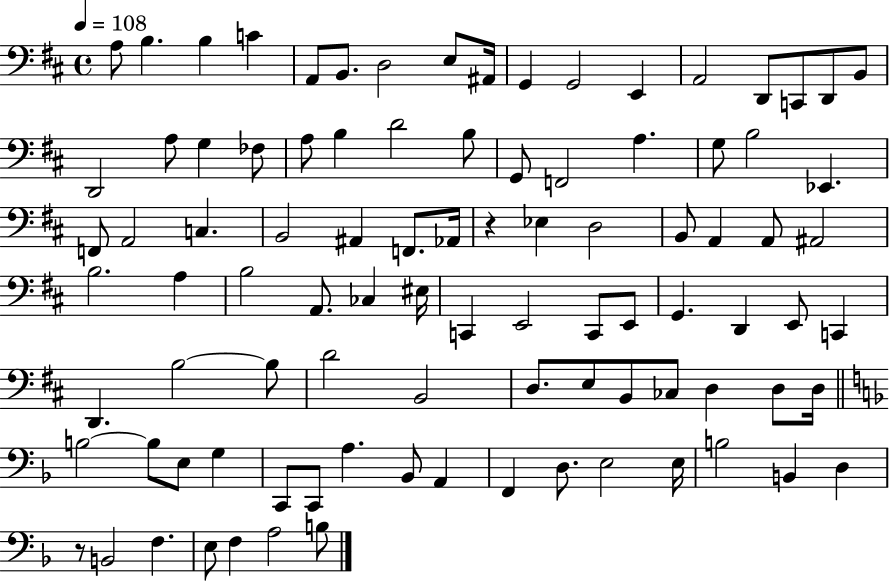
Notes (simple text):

A3/e B3/q. B3/q C4/q A2/e B2/e. D3/h E3/e A#2/s G2/q G2/h E2/q A2/h D2/e C2/e D2/e B2/e D2/h A3/e G3/q Fb3/e A3/e B3/q D4/h B3/e G2/e F2/h A3/q. G3/e B3/h Eb2/q. F2/e A2/h C3/q. B2/h A#2/q F2/e. Ab2/s R/q Eb3/q D3/h B2/e A2/q A2/e A#2/h B3/h. A3/q B3/h A2/e. Cb3/q E#3/s C2/q E2/h C2/e E2/e G2/q. D2/q E2/e C2/q D2/q. B3/h B3/e D4/h B2/h D3/e. E3/e B2/e Cb3/e D3/q D3/e D3/s B3/h B3/e E3/e G3/q C2/e C2/e A3/q. Bb2/e A2/q F2/q D3/e. E3/h E3/s B3/h B2/q D3/q R/e B2/h F3/q. E3/e F3/q A3/h B3/e